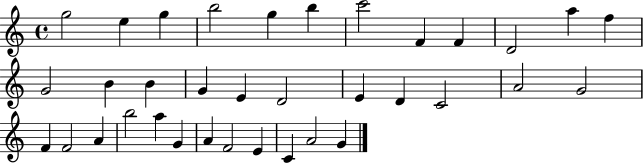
G5/h E5/q G5/q B5/h G5/q B5/q C6/h F4/q F4/q D4/h A5/q F5/q G4/h B4/q B4/q G4/q E4/q D4/h E4/q D4/q C4/h A4/h G4/h F4/q F4/h A4/q B5/h A5/q G4/q A4/q F4/h E4/q C4/q A4/h G4/q